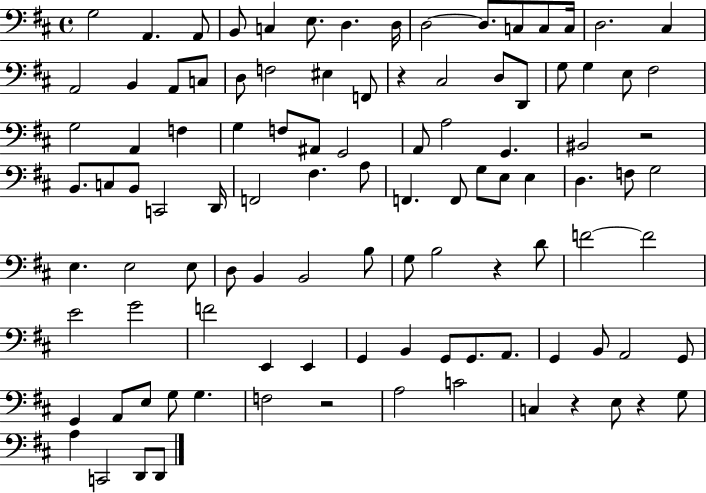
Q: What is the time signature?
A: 4/4